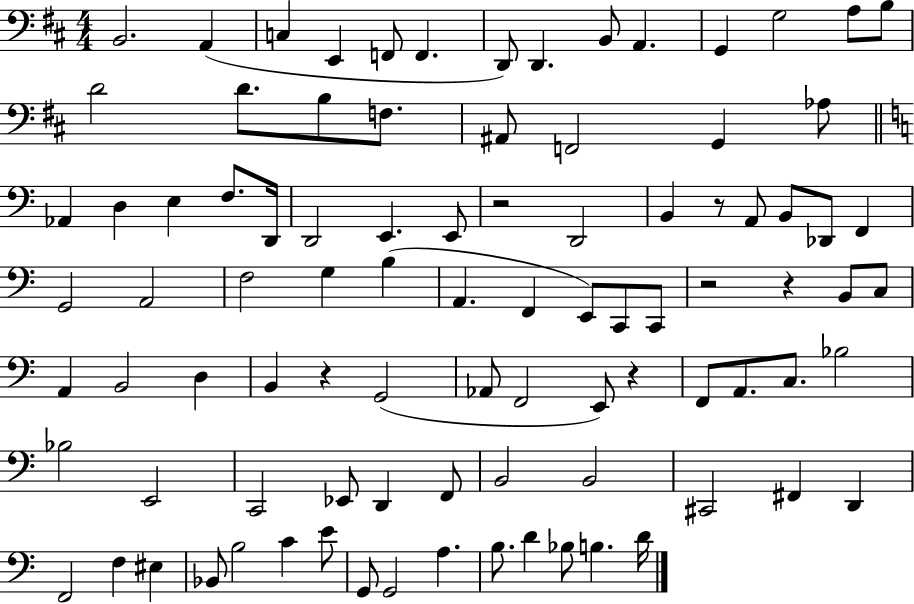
X:1
T:
M:4/4
L:1/8
K:D clef=bass
B,,6 (A,,2 | =C,2 E,,2 =F,, =F,,3 | D,,) D,,3 B,, A,,3 | G,,2 G,4 A, B, |
D4 D3/2 B, =F,3/2 | ^A,, =F,,4 G,,2 _A, ||
K:Am clef=bass
_A,,2 D,2 E,2 F,3/2 D,,/2 | D,,4 E,,3 E,, | z4 D,,4 | B,,2 z A,, B,, _D,, F,,2 |
G,,4 A,,4 | F,4 G,2 (B,2 | A,,3 F,,2 E,,) C,, C,, | z4 z2 B,, C, |
A,,2 B,,4 D,2 | B,,2 z2 (G,,4 | _A,, F,,4 E,,) z2 | F,, A,,3/2 C,3/2 _B,4 |
_B,4 E,,4 | C,,4 _E,, D,,2 F,, | B,,4 B,,4 | ^C,,4 ^F,,2 D,,2 |
F,,4 F,2 ^E,2 | _B,, =B,4 C2 E | G,, G,,4 A,3 | B,3/2 D2 _B, =B,3 D/2 |]